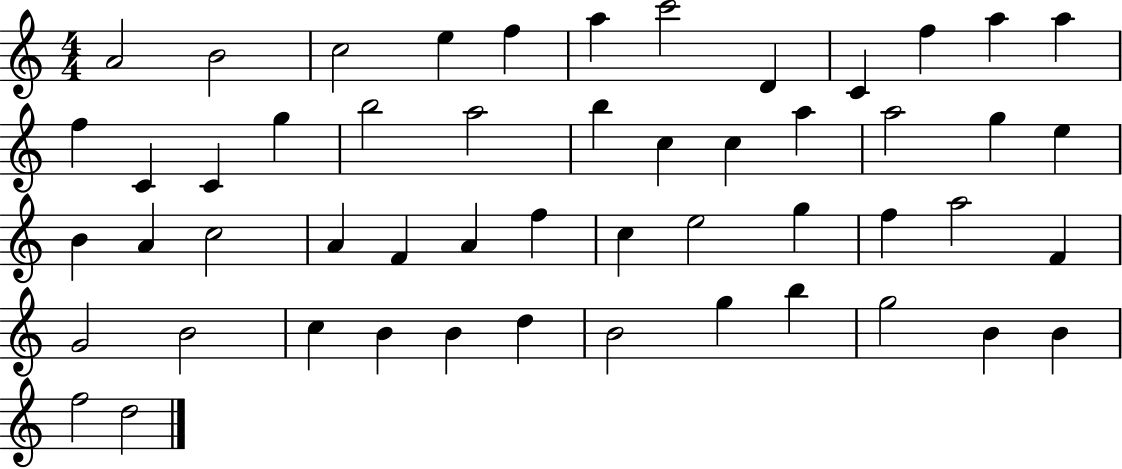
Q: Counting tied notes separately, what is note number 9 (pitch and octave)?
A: C4